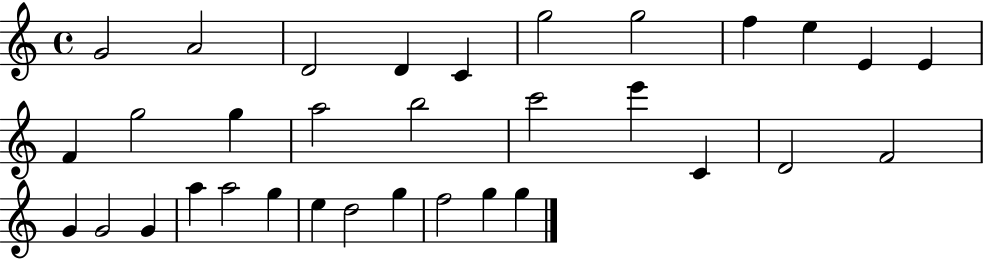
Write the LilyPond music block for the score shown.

{
  \clef treble
  \time 4/4
  \defaultTimeSignature
  \key c \major
  g'2 a'2 | d'2 d'4 c'4 | g''2 g''2 | f''4 e''4 e'4 e'4 | \break f'4 g''2 g''4 | a''2 b''2 | c'''2 e'''4 c'4 | d'2 f'2 | \break g'4 g'2 g'4 | a''4 a''2 g''4 | e''4 d''2 g''4 | f''2 g''4 g''4 | \break \bar "|."
}